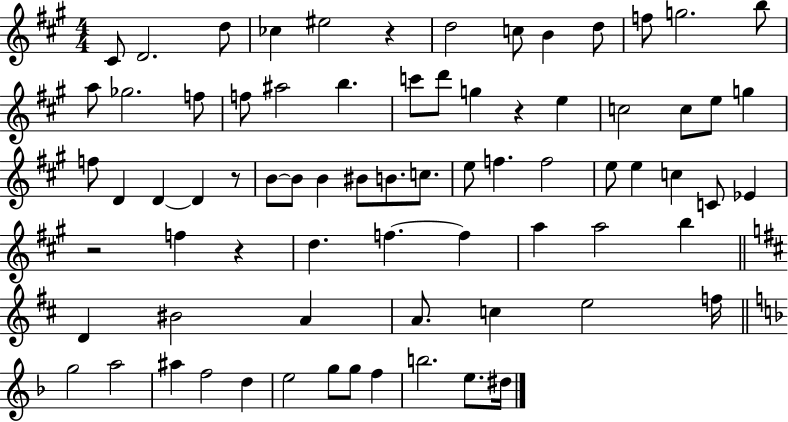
X:1
T:
M:4/4
L:1/8
K:A
C D6 d | _c2 ^e4 z2 | d4 =c B2 d | =f =g6 b |
a _g6 =f | =f ^a4 b3 | =c' d' =g2 z2 e2 | =c4 =c e =g2 |
=f D2 D2- D2 z | B- B B2 ^B =B3/2 =c3/2 | e =f3 =f4 | e e2 =c2 =C _E2 |
z4 =f2 z2 | d3 =f3- =f2 | a2 a4 b2 ||
K:Bm
D2 ^B4 A2 | A3/2 =c2 e4 =f/2 ||
K:Dm
g4 a4 | ^a2 f4 d2 | e4 g g f2 | =b6 e3/2 ^d/2 |]